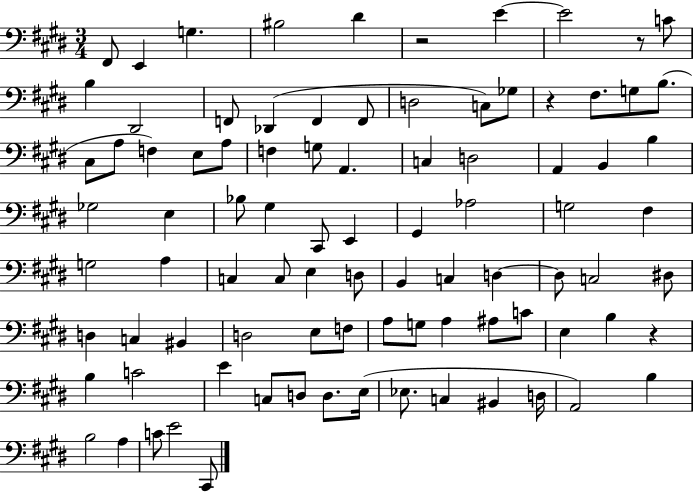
F#2/e E2/q G3/q. B#3/h D#4/q R/h E4/q E4/h R/e C4/e B3/q D#2/h F2/e Db2/q F2/q F2/e D3/h C3/e Gb3/e R/q F#3/e. G3/e B3/e. C#3/e A3/e F3/q E3/e A3/e F3/q G3/e A2/q. C3/q D3/h A2/q B2/q B3/q Gb3/h E3/q Bb3/e G#3/q C#2/e E2/q G#2/q Ab3/h G3/h F#3/q G3/h A3/q C3/q C3/e E3/q D3/e B2/q C3/q D3/q D3/e C3/h D#3/e D3/q C3/q B#2/q D3/h E3/e F3/e A3/e G3/e A3/q A#3/e C4/e E3/q B3/q R/q B3/q C4/h E4/q C3/e D3/e D3/e. E3/s Eb3/e. C3/q B#2/q D3/s A2/h B3/q B3/h A3/q C4/e E4/h C#2/e